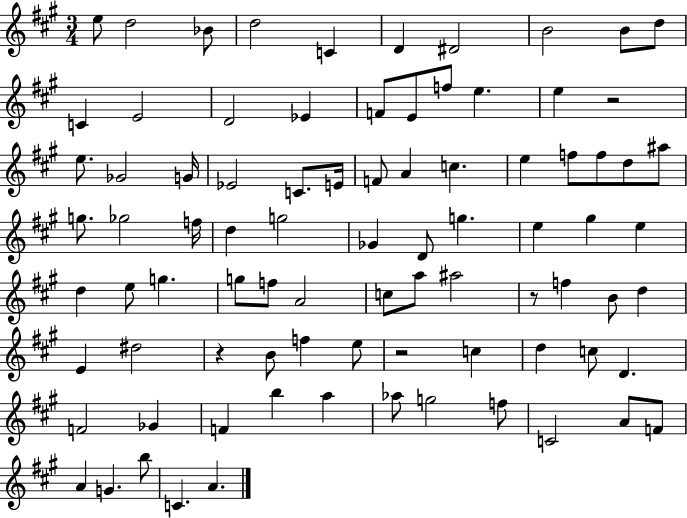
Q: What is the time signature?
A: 3/4